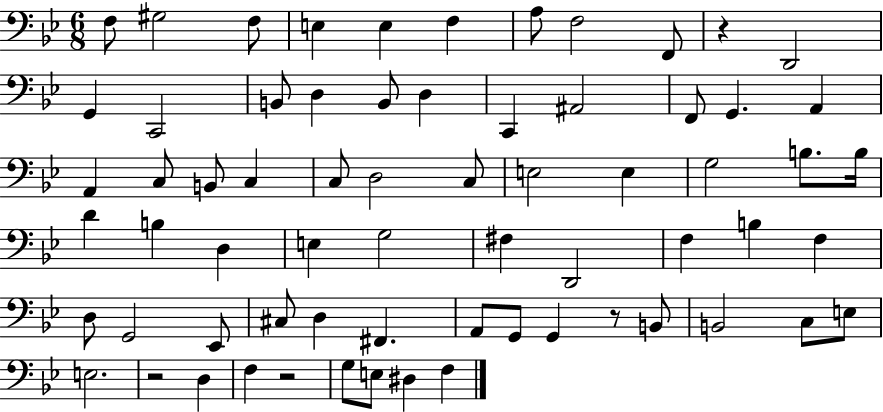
{
  \clef bass
  \numericTimeSignature
  \time 6/8
  \key bes \major
  f8 gis2 f8 | e4 e4 f4 | a8 f2 f,8 | r4 d,2 | \break g,4 c,2 | b,8 d4 b,8 d4 | c,4 ais,2 | f,8 g,4. a,4 | \break a,4 c8 b,8 c4 | c8 d2 c8 | e2 e4 | g2 b8. b16 | \break d'4 b4 d4 | e4 g2 | fis4 d,2 | f4 b4 f4 | \break d8 g,2 ees,8 | cis8 d4 fis,4. | a,8 g,8 g,4 r8 b,8 | b,2 c8 e8 | \break e2. | r2 d4 | f4 r2 | g8 e8 dis4 f4 | \break \bar "|."
}